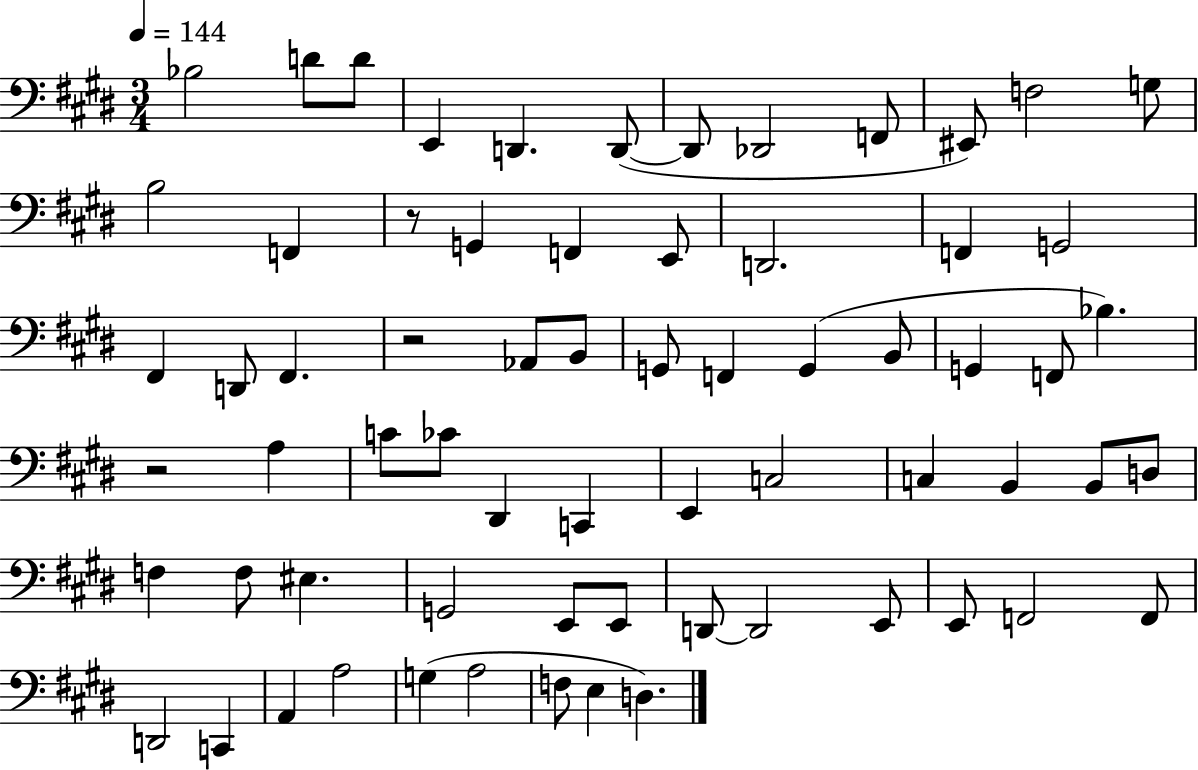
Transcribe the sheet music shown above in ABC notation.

X:1
T:
M:3/4
L:1/8
Q:1/4=144
K:E clef=bass
_B,4 =D =D | E,,2 =D,,3 (=D,,- | =D,, _D,,4 =F,, | ^E,,) =F,4 =G, |
B,4 =F,,2 | z =G,,2 =F,,2 E,, | =D,,6 | =F,,2 =G,,4 |
F,,2 =D,, F,,3 | z4 _A,, B,, | =G,, =F,,2 (=G,,2 B,, | =G,,2 =F,, _B,3) |
z4 A,2 | =C _C D,,2 =C,,2 | E,,2 =C,4 | =C,2 B,,2 B,, =D, |
=F,2 =F, ^E,3 | =G,,4 E,, E,, | =D,,- =D,,4 E,, | E,, =F,,4 =F,, |
=D,,4 =C,,2 | A,,2 A,4 | (=G,2 A,4 | =F, E,2 =D,3) |]